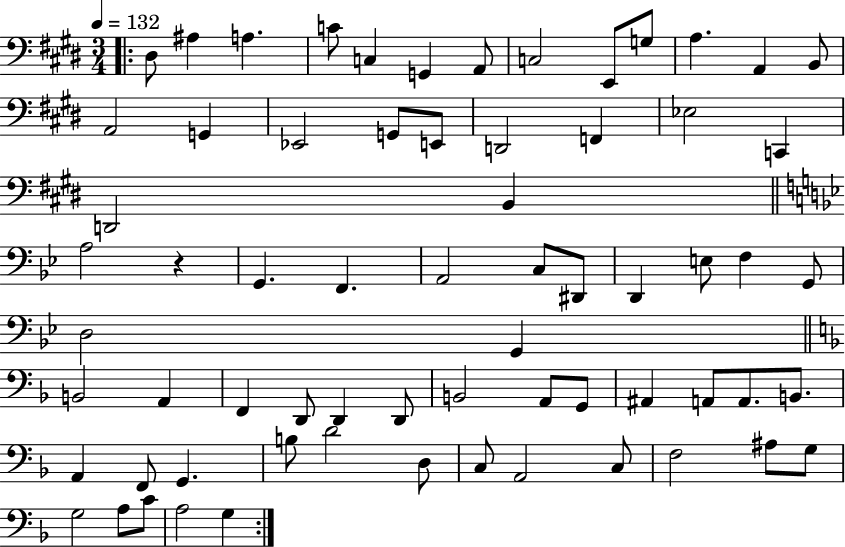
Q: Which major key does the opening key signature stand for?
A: E major